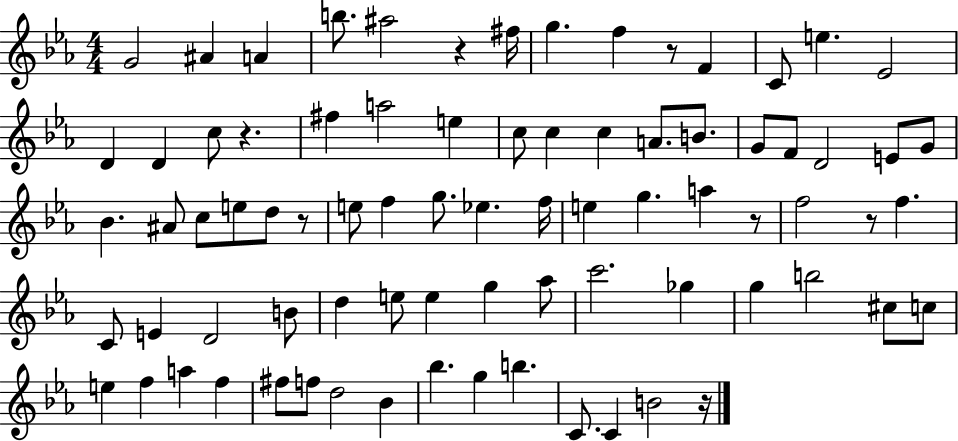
X:1
T:
M:4/4
L:1/8
K:Eb
G4 ^A2 =A2 | =b3/2 ^a4 z2 ^f/2 | g3 f2 z F2 | C =e3 _E4 |
D2 D2 c z3 | ^f2 =a4 =e2 | c c2 c2 =A3/2 =B3/2 | G F D4 =E G |
B3 ^A c =e d z | =e f2 g3/2 _e3 f/2 | =e2 g3 =a2 z | f4 z f3 |
C =E2 D4 =B | d2 =e =e2 g2 a | c'6 _g2 | g2 =b4 ^c =c |
=e2 f2 =a2 f2 | ^f =f d4 B2 | b3 g2 =b3 | C3/2 C2 =B4 z/2 |]